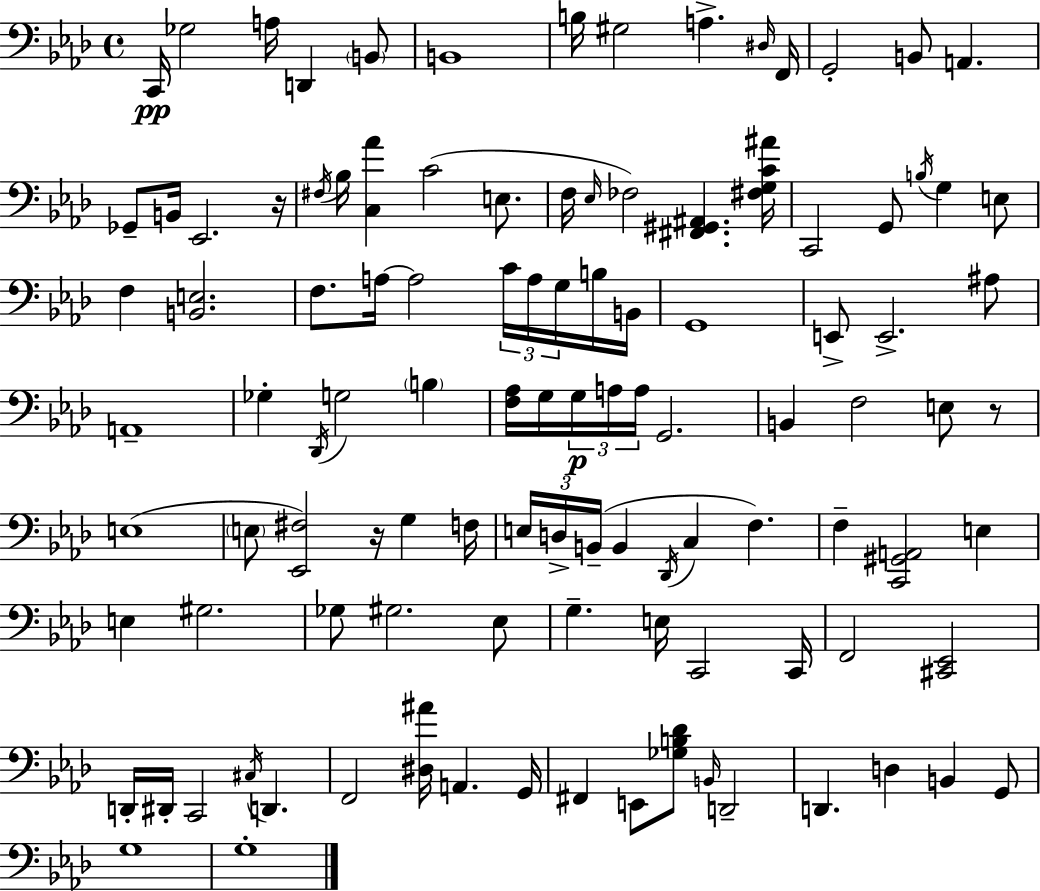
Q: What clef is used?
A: bass